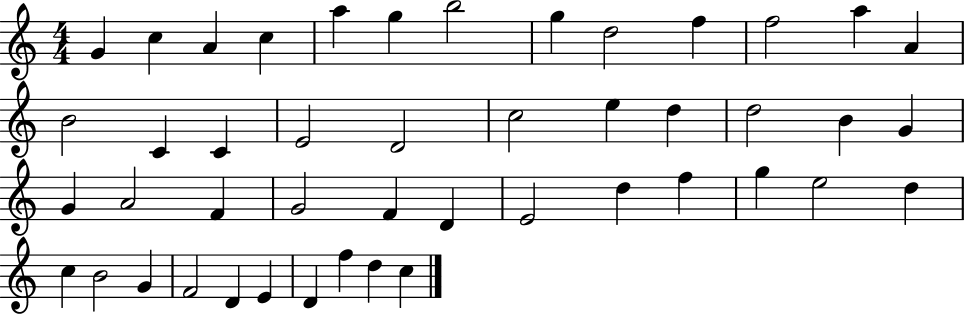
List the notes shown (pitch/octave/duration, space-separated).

G4/q C5/q A4/q C5/q A5/q G5/q B5/h G5/q D5/h F5/q F5/h A5/q A4/q B4/h C4/q C4/q E4/h D4/h C5/h E5/q D5/q D5/h B4/q G4/q G4/q A4/h F4/q G4/h F4/q D4/q E4/h D5/q F5/q G5/q E5/h D5/q C5/q B4/h G4/q F4/h D4/q E4/q D4/q F5/q D5/q C5/q